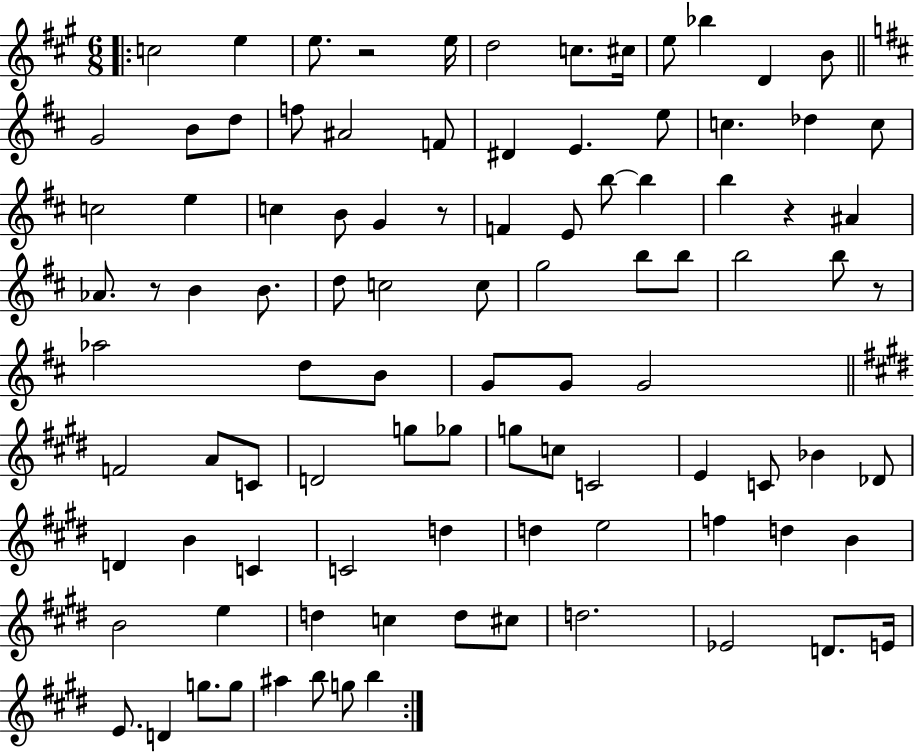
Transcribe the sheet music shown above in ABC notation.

X:1
T:
M:6/8
L:1/8
K:A
|: =c4 e2 | e3/2 z4 e/2 | d4 =c3/2 ^c/2 | e _b2 D2 =B ||
K:D
G4 B d | =f ^A4 =F | ^D2 E3 e | =c3 _d2 =c |
=c4 e2 | =c2 B G2 z | =F2 E b- b2 | b2 z2 ^A2 |
_A3/2 z B2 B3/2 | d =c4 =c | g4 b b | b4 b z |
_a4 d B | G G G4 ||
K:E
=F4 A =C | =D4 =g _g | =g =c =C4 | E2 =C _B2 _D |
=D2 B2 =C2 | =C4 =d2 | =d2 e4 | =f2 =d2 B2 |
B4 e2 | =d2 =c2 =d ^c | =d6 | _E4 =D3/2 =E/2 |
E3/2 =D2 =g3/2 =g | ^a2 b =g b2 :|